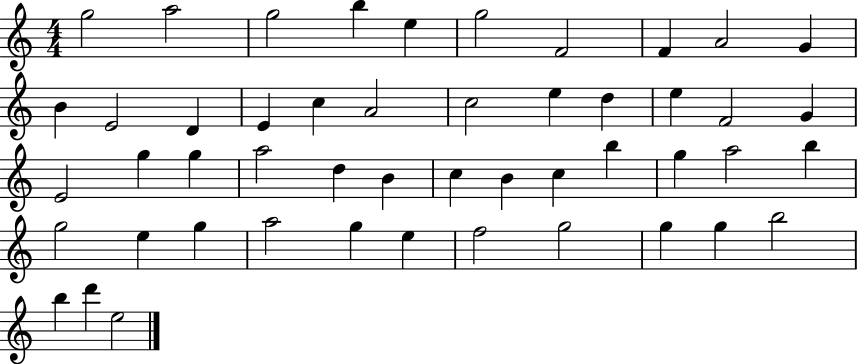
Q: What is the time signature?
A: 4/4